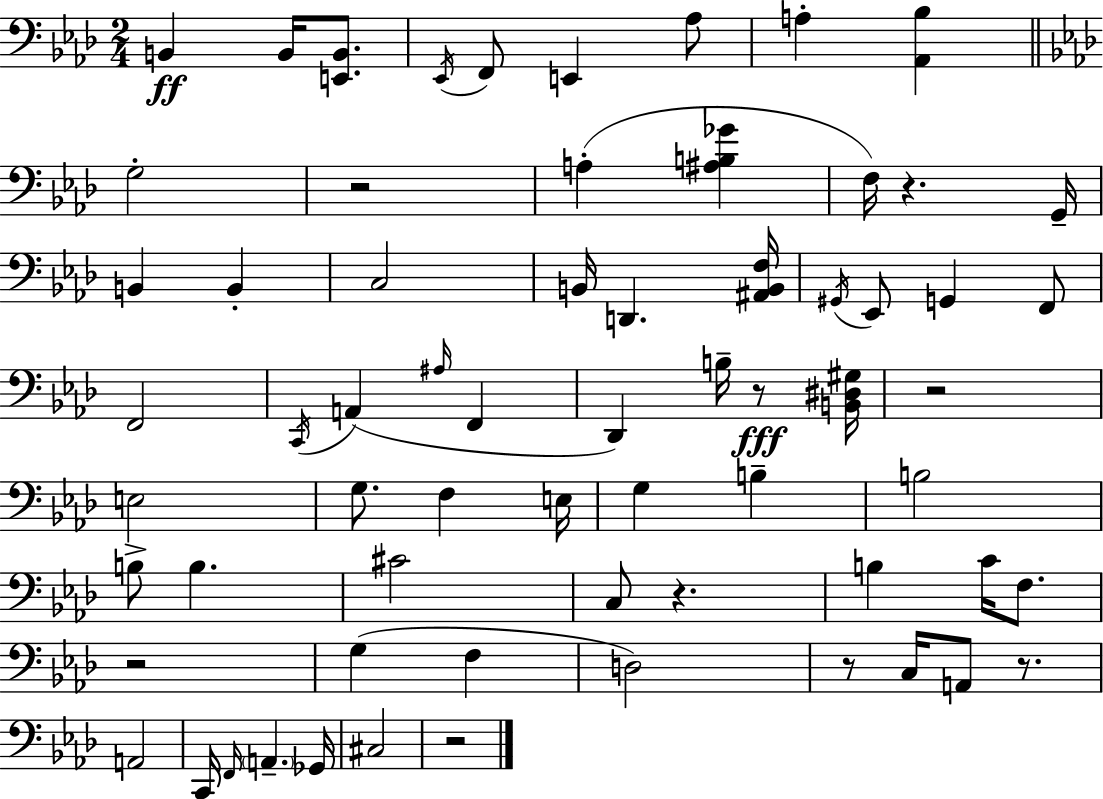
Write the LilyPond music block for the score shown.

{
  \clef bass
  \numericTimeSignature
  \time 2/4
  \key f \minor
  b,4\ff b,16 <e, b,>8. | \acciaccatura { ees,16 } f,8 e,4 aes8 | a4-. <aes, bes>4 | \bar "||" \break \key f \minor g2-. | r2 | a4-.( <ais b ges'>4 | f16) r4. g,16-- | \break b,4 b,4-. | c2 | b,16 d,4. <ais, b, f>16 | \acciaccatura { gis,16 } ees,8 g,4 f,8 | \break f,2 | \acciaccatura { c,16 } a,4( \grace { ais16 } f,4 | des,4) b16-- r8\fff <b, dis gis>16 | r2 | \break e2 | g8. f4 e16 | g4 b4-- | b2 | \break b8-> b4. | cis'2 | c8 r4. | b4 c'16 f8. | \break r2 | g4( f4 | d2) | r8 c16 a,8 r8. | \break a,2 | c,16 \grace { f,16 } \parenthesize a,4.-- ges,16 | cis2 | r2 | \break \bar "|."
}